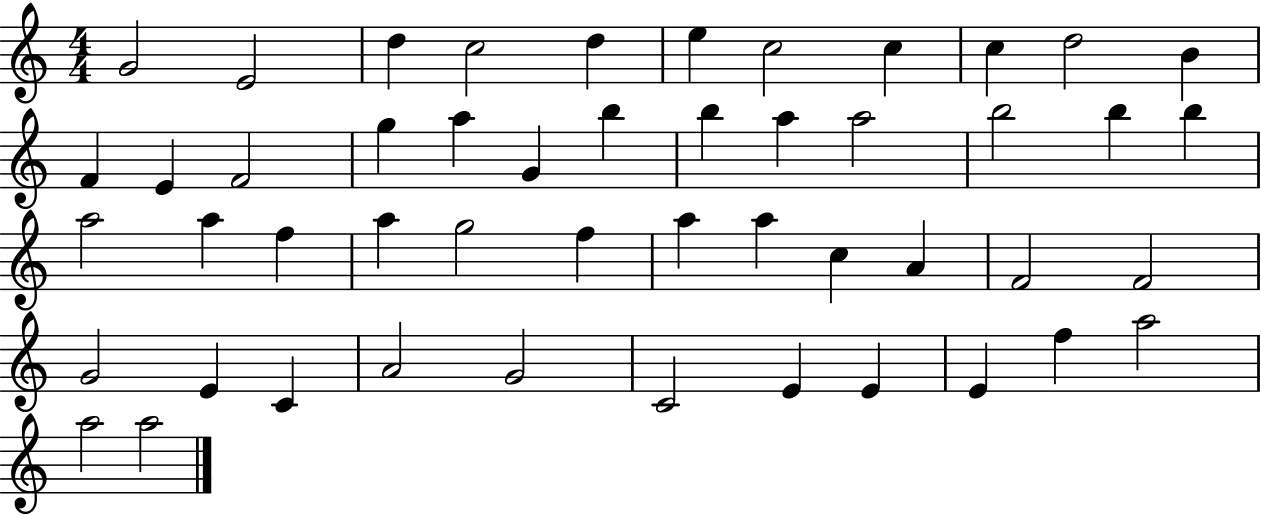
{
  \clef treble
  \numericTimeSignature
  \time 4/4
  \key c \major
  g'2 e'2 | d''4 c''2 d''4 | e''4 c''2 c''4 | c''4 d''2 b'4 | \break f'4 e'4 f'2 | g''4 a''4 g'4 b''4 | b''4 a''4 a''2 | b''2 b''4 b''4 | \break a''2 a''4 f''4 | a''4 g''2 f''4 | a''4 a''4 c''4 a'4 | f'2 f'2 | \break g'2 e'4 c'4 | a'2 g'2 | c'2 e'4 e'4 | e'4 f''4 a''2 | \break a''2 a''2 | \bar "|."
}